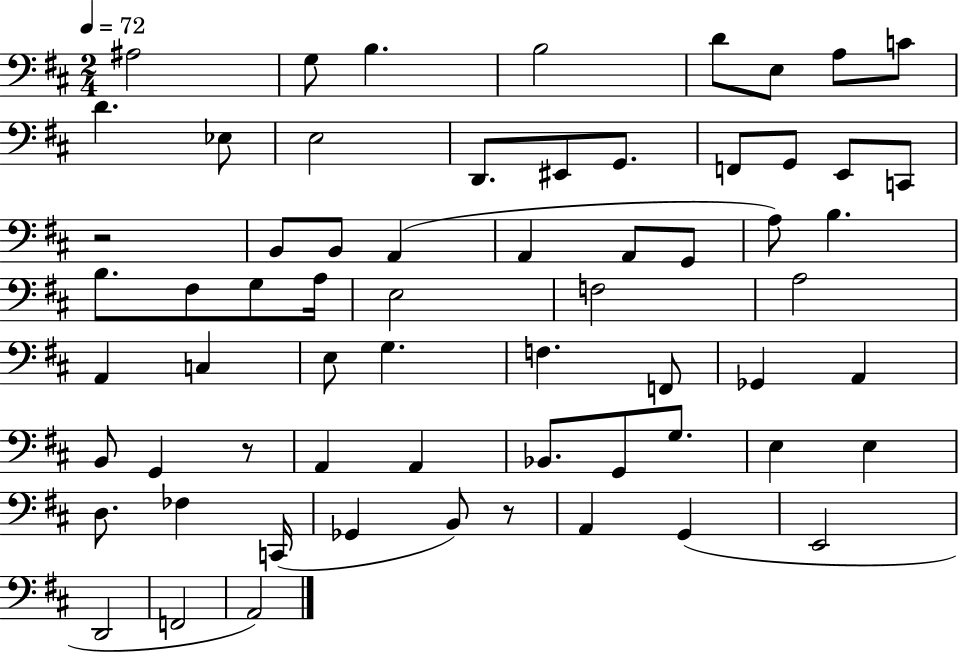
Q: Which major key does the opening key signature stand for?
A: D major